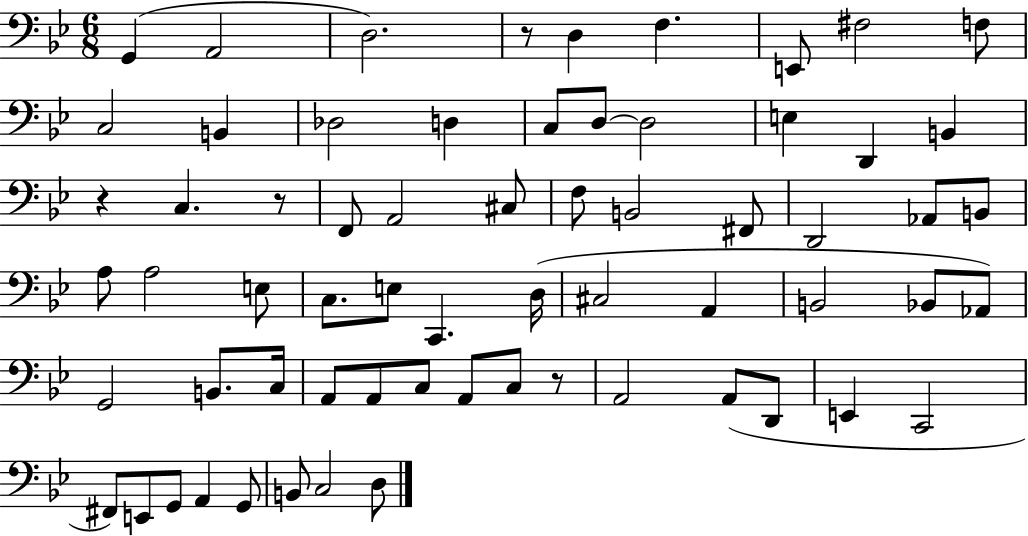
X:1
T:
M:6/8
L:1/8
K:Bb clef=bass
(G,,2 A,,4 | D,6) | z D,2 F,3 | =E,, ^F,4 =F, |
C,4 =B,,2 | _D,4 =D,2 | C, D,- D,4 | =E,2 D,,2 =B,,2 |
z2 C,3 z | F,, A,,4 ^C, | F, =B,,4 ^F,, | D,,4 _A,, =B,, |
A, A,4 =E, | C,3/2 =E, C,,3 (D,/2 | ^C,4 A,,2 | =B,,4 _B,, _A,,) |
G,,4 =B,,3/2 C,/2 | A,, A,, C, A,, C, z | A,,4 (A,, D,, | =E,,2 C,,4 |
^F,,) =E,, G,, A,,2 G,, | =B,, C,4 D, |]